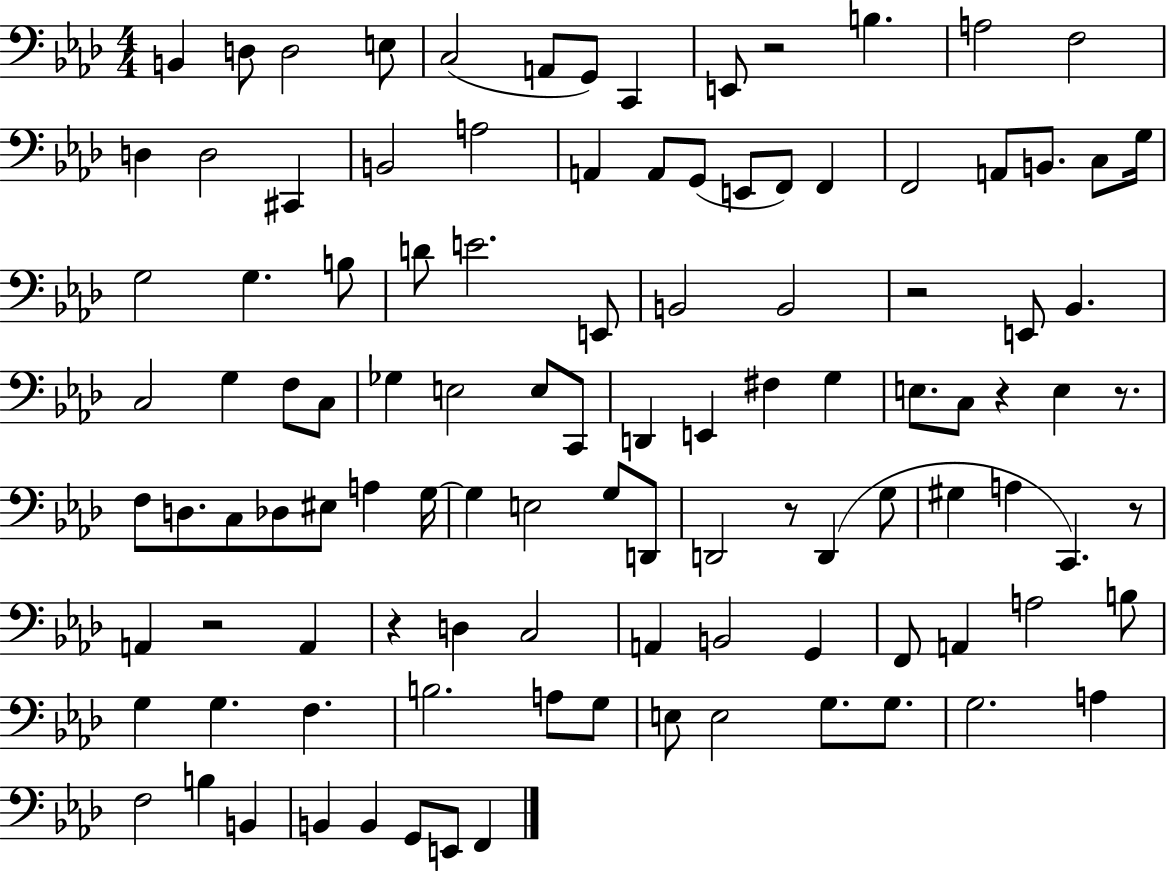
{
  \clef bass
  \numericTimeSignature
  \time 4/4
  \key aes \major
  b,4 d8 d2 e8 | c2( a,8 g,8) c,4 | e,8 r2 b4. | a2 f2 | \break d4 d2 cis,4 | b,2 a2 | a,4 a,8 g,8( e,8 f,8) f,4 | f,2 a,8 b,8. c8 g16 | \break g2 g4. b8 | d'8 e'2. e,8 | b,2 b,2 | r2 e,8 bes,4. | \break c2 g4 f8 c8 | ges4 e2 e8 c,8 | d,4 e,4 fis4 g4 | e8. c8 r4 e4 r8. | \break f8 d8. c8 des8 eis8 a4 g16~ | g4 e2 g8 d,8 | d,2 r8 d,4( g8 | gis4 a4 c,4.) r8 | \break a,4 r2 a,4 | r4 d4 c2 | a,4 b,2 g,4 | f,8 a,4 a2 b8 | \break g4 g4. f4. | b2. a8 g8 | e8 e2 g8. g8. | g2. a4 | \break f2 b4 b,4 | b,4 b,4 g,8 e,8 f,4 | \bar "|."
}